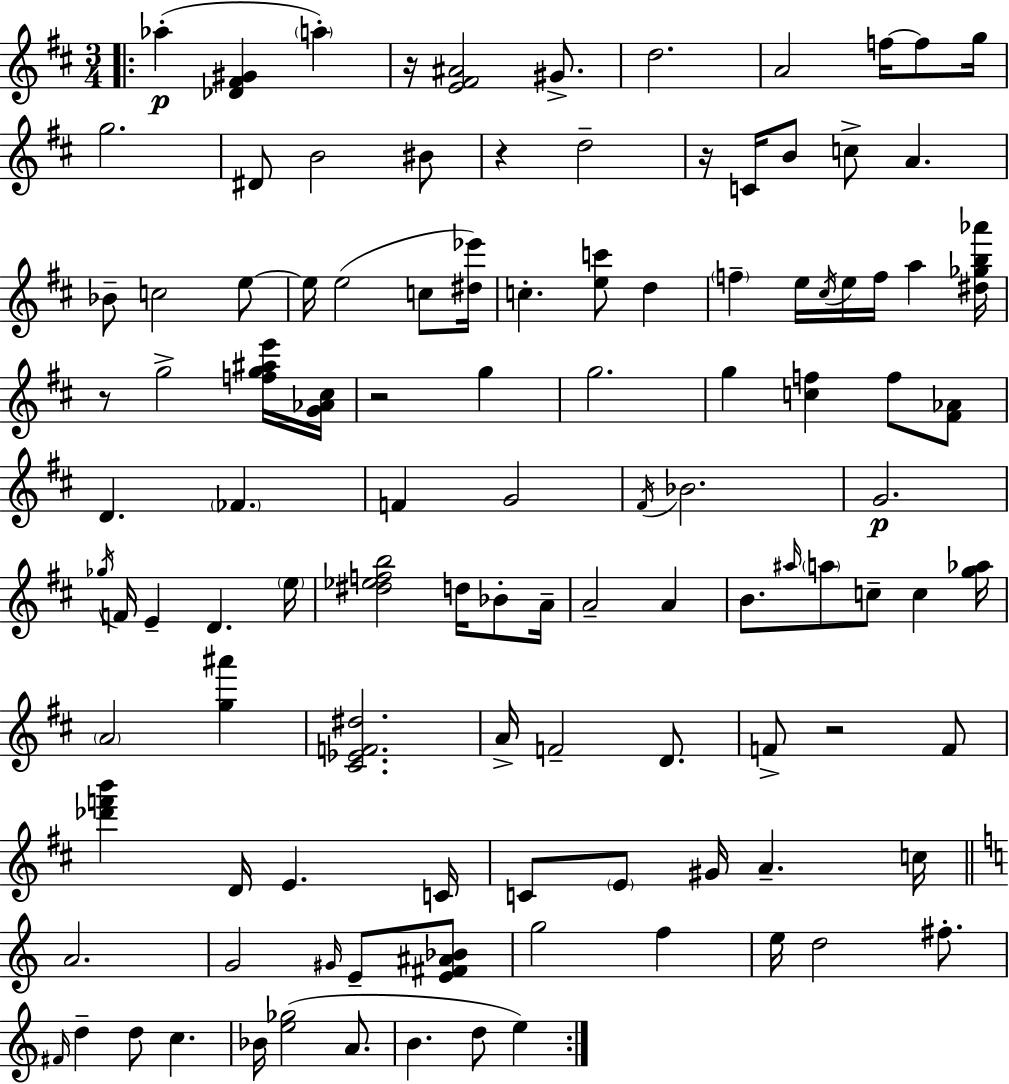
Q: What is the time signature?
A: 3/4